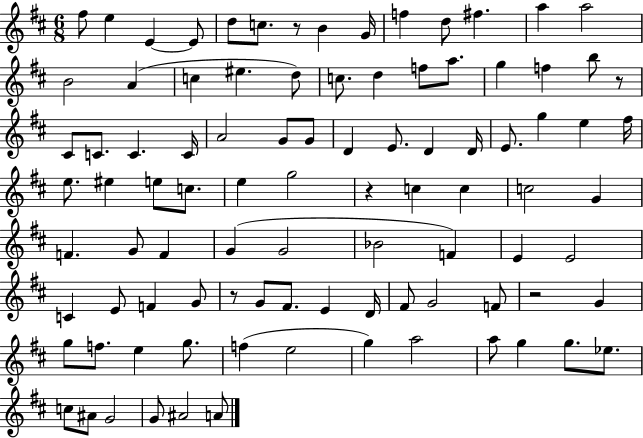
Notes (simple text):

F#5/e E5/q E4/q E4/e D5/e C5/e. R/e B4/q G4/s F5/q D5/e F#5/q. A5/q A5/h B4/h A4/q C5/q E#5/q. D5/e C5/e. D5/q F5/e A5/e. G5/q F5/q B5/e R/e C#4/e C4/e. C4/q. C4/s A4/h G4/e G4/e D4/q E4/e. D4/q D4/s E4/e. G5/q E5/q F#5/s E5/e. E#5/q E5/e C5/e. E5/q G5/h R/q C5/q C5/q C5/h G4/q F4/q. G4/e F4/q G4/q G4/h Bb4/h F4/q E4/q E4/h C4/q E4/e F4/q G4/e R/e G4/e F#4/e. E4/q D4/s F#4/e G4/h F4/e R/h G4/q G5/e F5/e. E5/q G5/e. F5/q E5/h G5/q A5/h A5/e G5/q G5/e. Eb5/e. C5/e A#4/e G4/h G4/e A#4/h A4/e